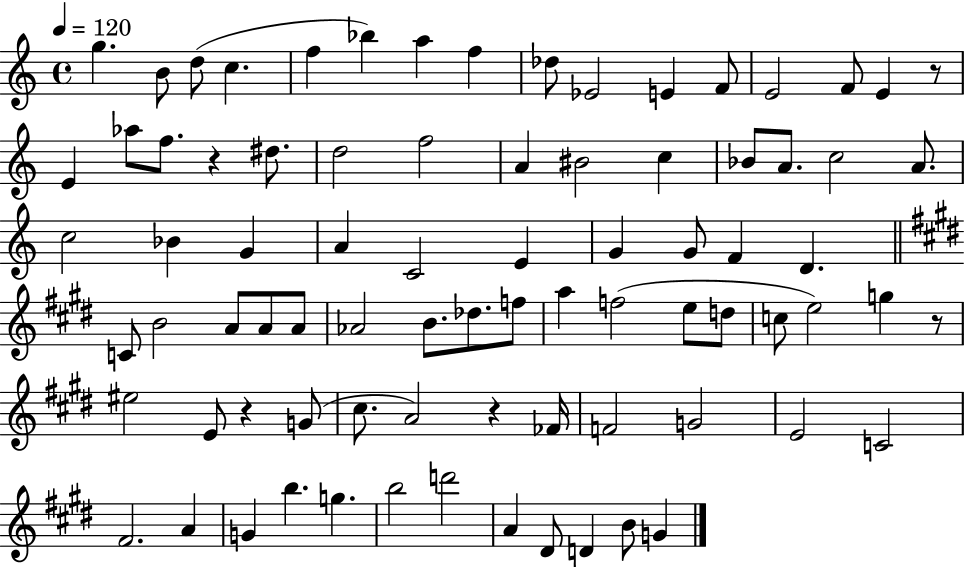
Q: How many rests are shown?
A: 5